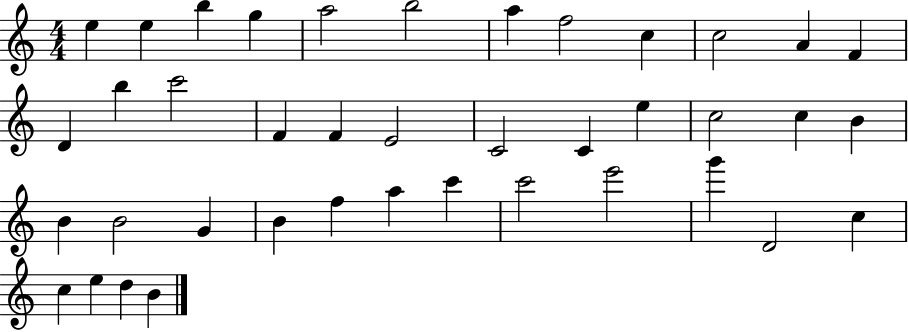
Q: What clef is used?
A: treble